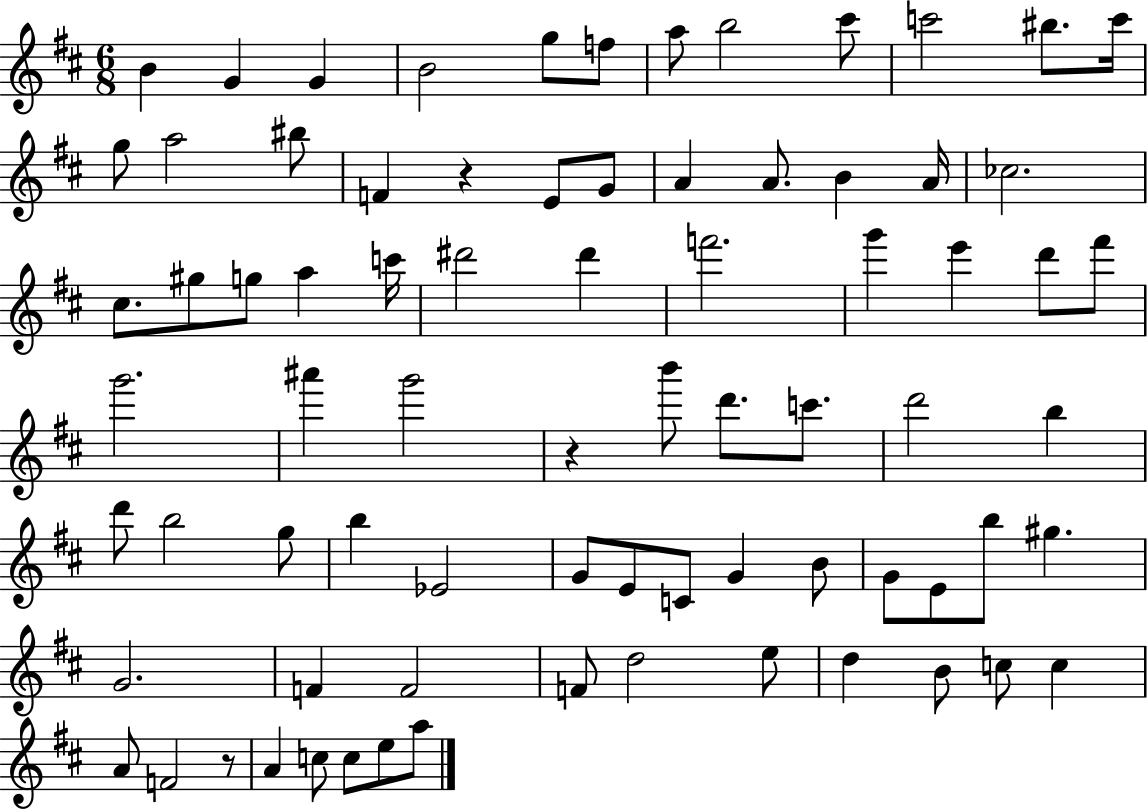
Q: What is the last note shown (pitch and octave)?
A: A5